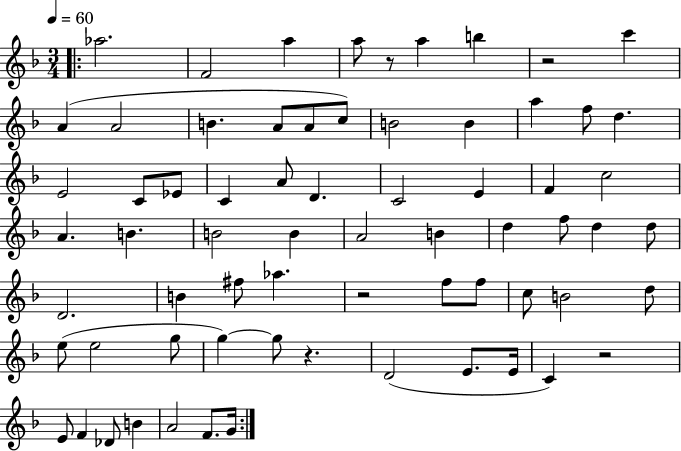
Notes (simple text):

Ab5/h. F4/h A5/q A5/e R/e A5/q B5/q R/h C6/q A4/q A4/h B4/q. A4/e A4/e C5/e B4/h B4/q A5/q F5/e D5/q. E4/h C4/e Eb4/e C4/q A4/e D4/q. C4/h E4/q F4/q C5/h A4/q. B4/q. B4/h B4/q A4/h B4/q D5/q F5/e D5/q D5/e D4/h. B4/q F#5/e Ab5/q. R/h F5/e F5/e C5/e B4/h D5/e E5/e E5/h G5/e G5/q G5/e R/q. D4/h E4/e. E4/s C4/q R/h E4/e F4/q Db4/e B4/q A4/h F4/e. G4/s